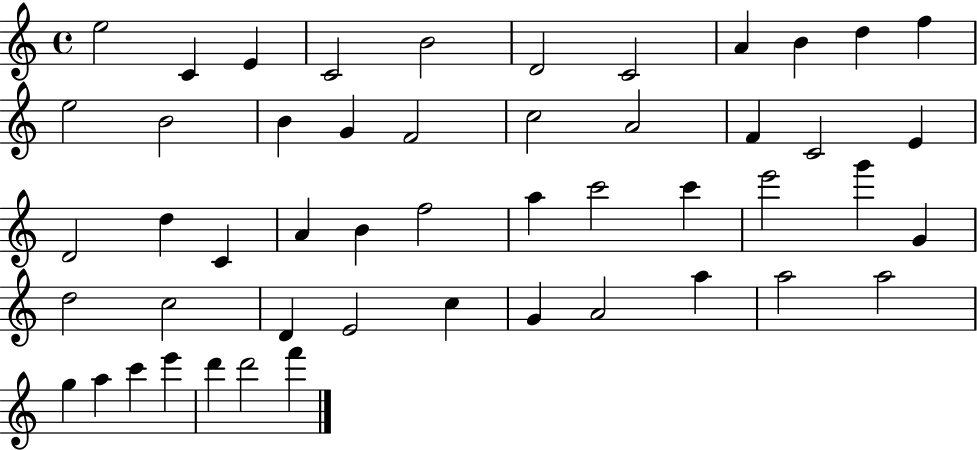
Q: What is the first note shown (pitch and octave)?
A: E5